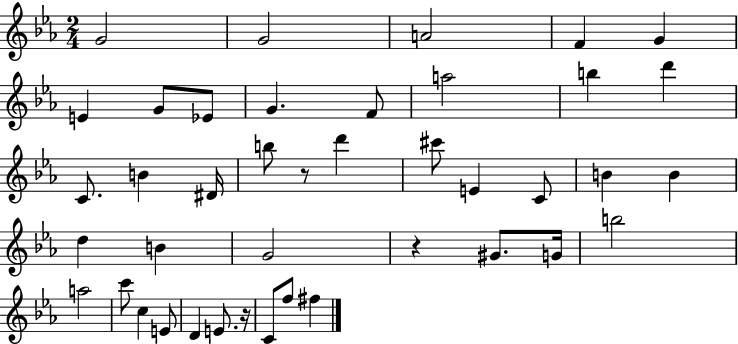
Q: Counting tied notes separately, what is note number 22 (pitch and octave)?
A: B4